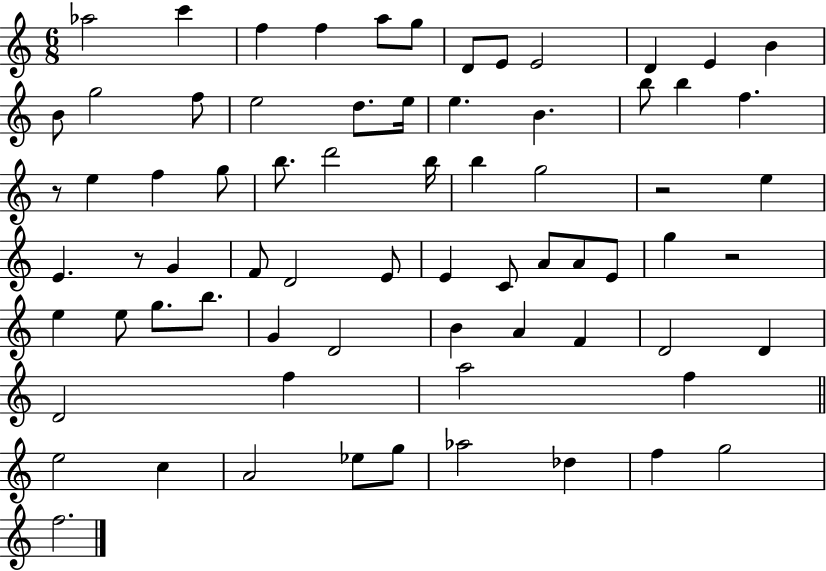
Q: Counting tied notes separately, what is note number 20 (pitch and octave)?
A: B4